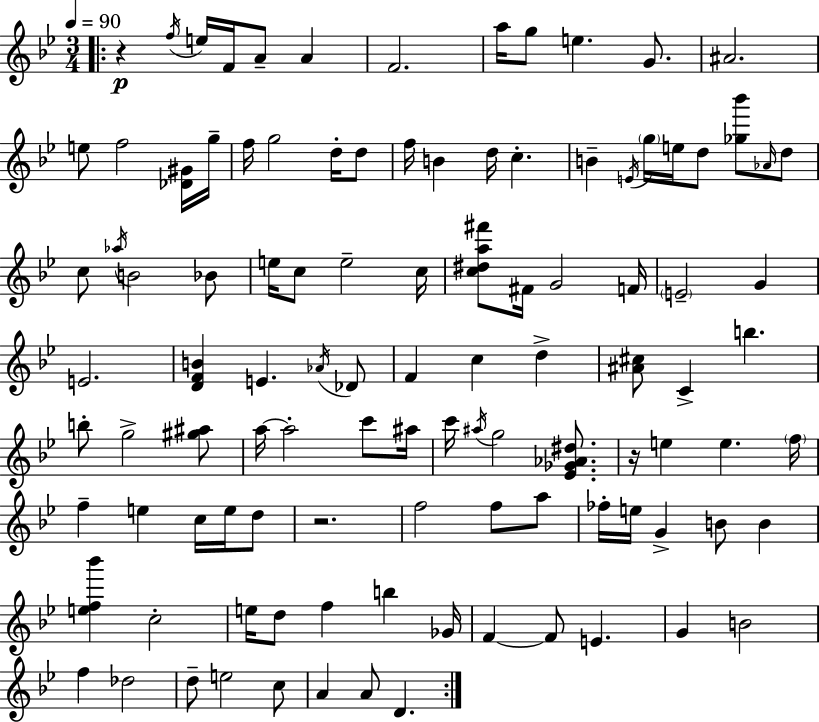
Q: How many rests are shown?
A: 3